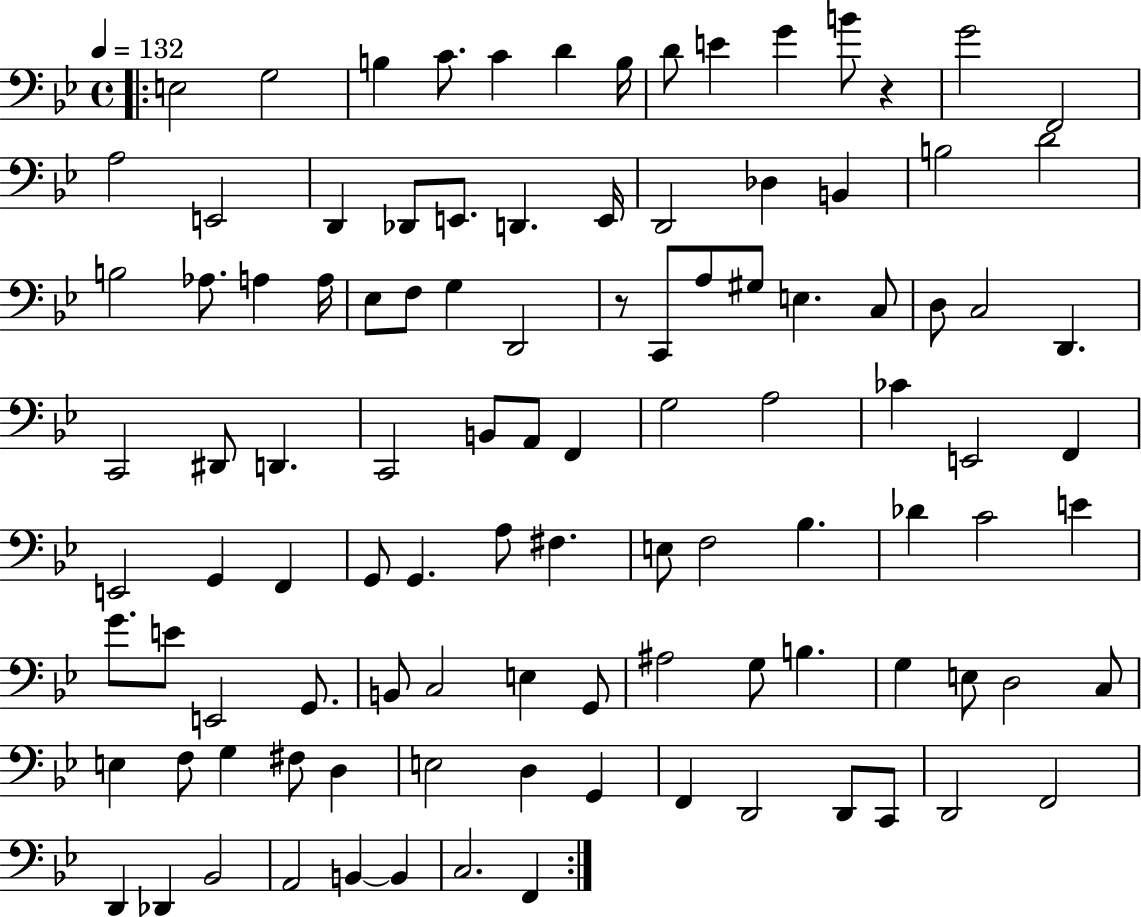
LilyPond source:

{
  \clef bass
  \time 4/4
  \defaultTimeSignature
  \key bes \major
  \tempo 4 = 132
  \repeat volta 2 { \bar ".|:" e2 g2 | b4 c'8. c'4 d'4 b16 | d'8 e'4 g'4 b'8 r4 | g'2 f,2 | \break a2 e,2 | d,4 des,8 e,8. d,4. e,16 | d,2 des4 b,4 | b2 d'2 | \break b2 aes8. a4 a16 | ees8 f8 g4 d,2 | r8 c,8 a8 gis8 e4. c8 | d8 c2 d,4. | \break c,2 dis,8 d,4. | c,2 b,8 a,8 f,4 | g2 a2 | ces'4 e,2 f,4 | \break e,2 g,4 f,4 | g,8 g,4. a8 fis4. | e8 f2 bes4. | des'4 c'2 e'4 | \break g'8. e'8 e,2 g,8. | b,8 c2 e4 g,8 | ais2 g8 b4. | g4 e8 d2 c8 | \break e4 f8 g4 fis8 d4 | e2 d4 g,4 | f,4 d,2 d,8 c,8 | d,2 f,2 | \break d,4 des,4 bes,2 | a,2 b,4~ b,4 | c2. f,4 | }
}